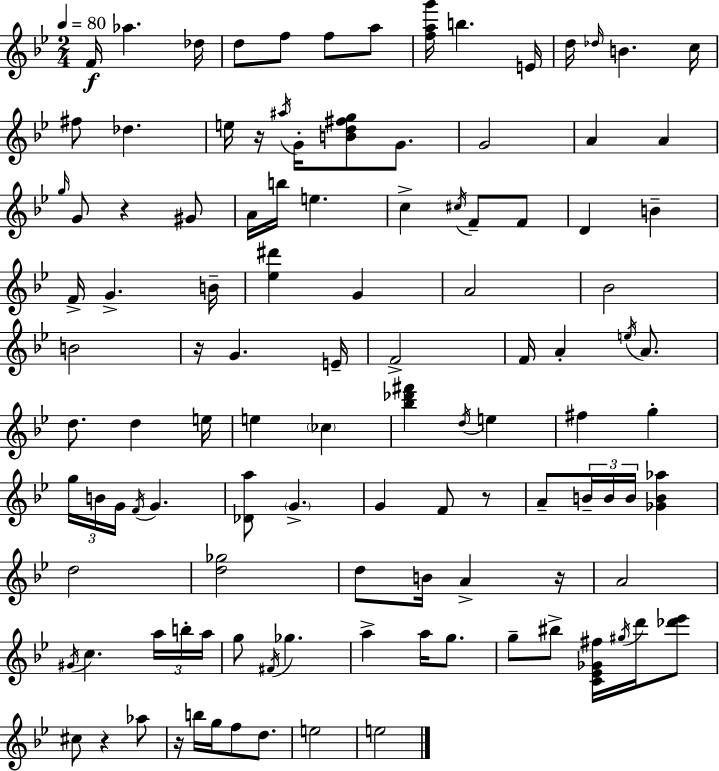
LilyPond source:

{
  \clef treble
  \numericTimeSignature
  \time 2/4
  \key bes \major
  \tempo 4 = 80
  f'16\f aes''4. des''16 | d''8 f''8 f''8 a''8 | <f'' a'' g'''>16 b''4. e'16 | d''16 \grace { des''16 } b'4. c''16 | \break fis''8 des''4. | e''16 r16 \acciaccatura { ais''16 } g'16-. <b' d'' fis'' g''>8 g'8. | g'2 | a'4 a'4 | \break \grace { g''16 } g'8 r4 gis'8 | a'16 b''16 e''4. | c''4-> \acciaccatura { cis''16 } f'8-- f'8 | d'4 b'4-- | \break f'16-> g'4.-> b'16-- | <ees'' dis'''>4 g'4 | a'2 | bes'2 | \break b'2 | r16 g'4. e'16-- | f'2-> | f'16 a'4-. \acciaccatura { e''16 } a'8. | \break d''8. d''4 e''16 | e''4 \parenthesize ces''4 | <bes'' des''' fis'''>4 \acciaccatura { d''16 } e''4 | fis''4 g''4-. | \break \tuplet 3/2 { g''16 b'16 g'16 } \acciaccatura { f'16 } g'4. | <des' a''>8 \parenthesize g'4.-> | g'4 f'8 r8 | a'8-- \tuplet 3/2 { b'16-- b'16 b'16 } <ges' b' aes''>4 | \break d''2 | <d'' ges''>2 | d''8 b'16 a'4-> r16 | a'2 | \break \acciaccatura { gis'16 } c''4. \tuplet 3/2 { a''16 b''16-. a''16 } | g''8 \acciaccatura { fis'16 } ges''4. | a''4-> a''16 g''8. | g''8-- bis''8-> <c' ees' ges' fis''>16 \acciaccatura { gis''16 } d'''16 <des''' ees'''>8 | \break cis''8 r4 aes''8 | r16 b''16 g''16 f''8 d''8. | e''2 | e''2 | \break \bar "|."
}